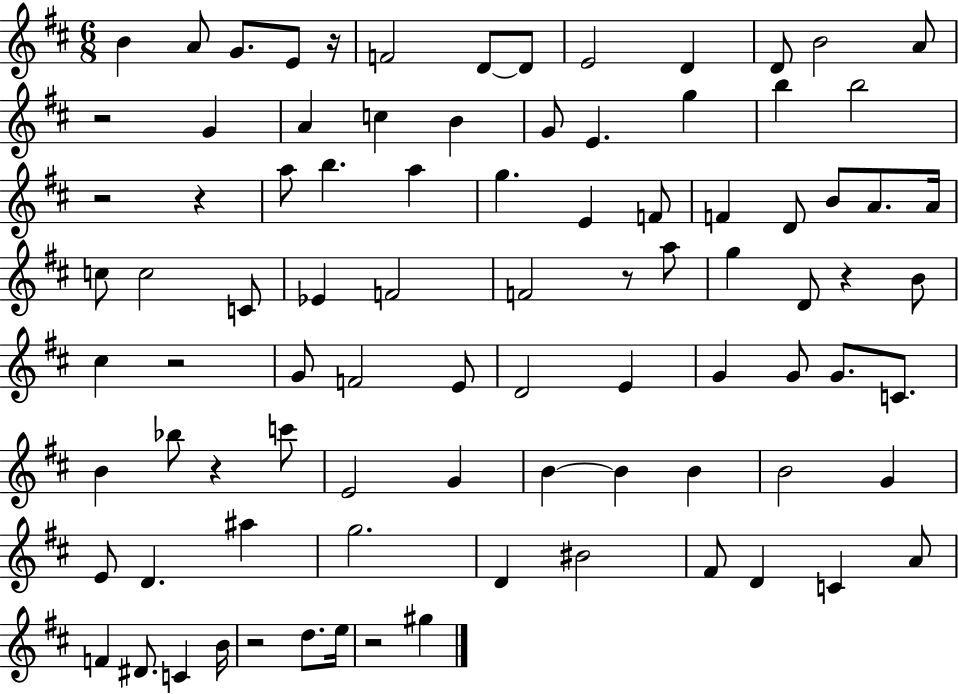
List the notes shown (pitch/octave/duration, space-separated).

B4/q A4/e G4/e. E4/e R/s F4/h D4/e D4/e E4/h D4/q D4/e B4/h A4/e R/h G4/q A4/q C5/q B4/q G4/e E4/q. G5/q B5/q B5/h R/h R/q A5/e B5/q. A5/q G5/q. E4/q F4/e F4/q D4/e B4/e A4/e. A4/s C5/e C5/h C4/e Eb4/q F4/h F4/h R/e A5/e G5/q D4/e R/q B4/e C#5/q R/h G4/e F4/h E4/e D4/h E4/q G4/q G4/e G4/e. C4/e. B4/q Bb5/e R/q C6/e E4/h G4/q B4/q B4/q B4/q B4/h G4/q E4/e D4/q. A#5/q G5/h. D4/q B#4/h F#4/e D4/q C4/q A4/e F4/q D#4/e. C4/q B4/s R/h D5/e. E5/s R/h G#5/q